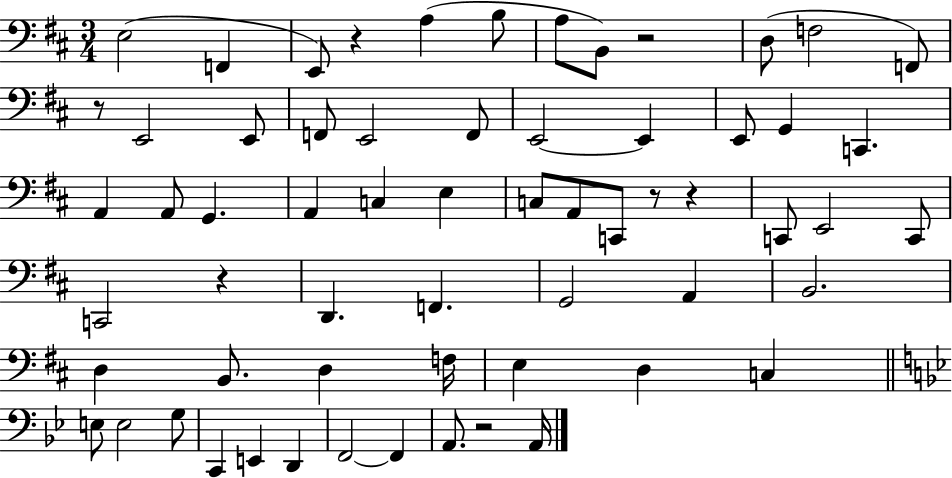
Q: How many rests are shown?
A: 7